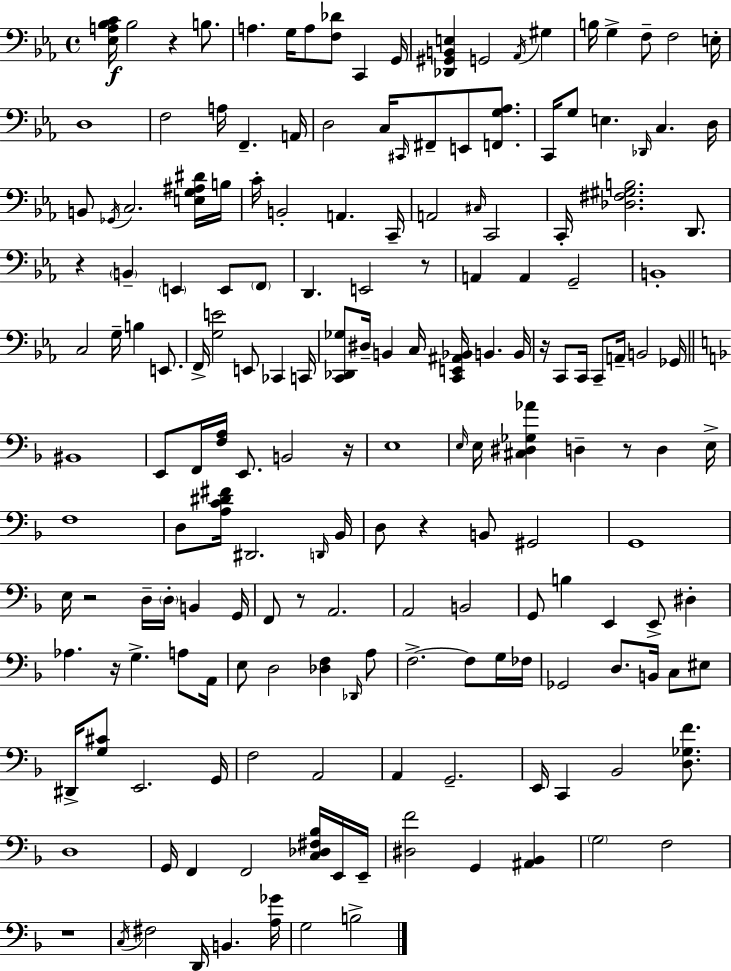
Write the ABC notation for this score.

X:1
T:
M:C
L:1/8
K:Eb clef=bass
!f![E,=A,B,C]/2 B,4 z2 =B,3/2 | =A,3 G,/2 =A, [F,_D] C,,2 G,,/2 | [_D,,^G,,=B,,=E,]2 =G,,4 {/A,,/2} ^G,2 | =B,/2 !accent!G,2 !tenuto!F, F,4 .=E,/2 |
D,8 | F,4 =A,/2 !tenuto!F,,3 =A,,/2 | D,4 C,/2 {^C,,/2} !tenuto!^F,, =E,, [=F,,G,A,]3/2 | C,,/2 G, =E,3 {_D,,/2} C,3 =D,/2 |
=B,, {/_G,,/2} C,6 [=E,=G,^A,^D]/2 =B,/2 | .C/2 .=B,,4 =A,,3 !tenuto!C,,/2 | =A,,4 {^C,/2} =C,,4 | .C,,/2 [_D,^F,^G,=B,]6 =D,,3/2 |
z2 !tenuto!=B,,2 =E,,2 =E,, F,, | D,,3 =E,,4 z | =A,,2 =A,,2 !tenuto!G,,4 | .=B,,8 |
C,4 !tenuto!G,/2 =B,2 =E,,3/2 | !accent!F,,/2 [G,=E]4 =E,, _C,,2 =C,,/2 | [C,,_D,,_G,] !tenuto!^D,/2 =B,,2 C,/2 [C,,=E,,^A,,_B,,]/2 =B,,3 =B,,/2 | z/2 C,, C,,/2 !tenuto!C,, !tenuto!=A,,/2 =B,,4 _G,,/2 ||
K:F clef=bass
^B,,8 | E,, F,,/2 [F,A,]/2 E,,3/2 =B,,4 z/2 | E,8 | {E,/2} E,/2 [^C,^D,_G,_A]2 !tenuto!=D,2 z =D,2 !accent!E,/2 |
F,8 | D, [A,C^D^F]/2 ^D,,6 {=D,,/2} B,,/2 | D, z2 =B,, ^G,,4 | G,,8 |
E,/2 z4 !tenuto!D,/2 .D,/2 =B,,2 G,,/2 | F,, z A,,6 | A,,4 =B,,4 | G,, =B,2 E,,2 !accent!E,, .^D,2 |
_A,3 z/2 !accent!G,3 =A, =A,,/2 | E, D,4 [_D,F,]2 {_D,,/2} A, | !accent!F,6- F, G,/2 _F,/2 | _G,,4 D,3/2 =B,,/2 C, ^E, |
!accent!^D,,/2 [G,^C] E,,6 G,,/2 | F,4 A,,4 | A,,2 !tenuto!G,,6 | E,,/2 C,,2 B,,4 [D,_G,F]3/2 |
D,8 | G,,/2 F,,2 F,,4 [C,_D,^F,B,]/2 E,,/2 !tenuto!E,,/2 | [^D,F]4 G,,2 [^A,,B,,]2 | G,4 F,4 |
z8 | {/C,/2} ^F,4 D,,/2 =B,,3 [A,_G]/2 | G,4 !accent!=B,4 |]